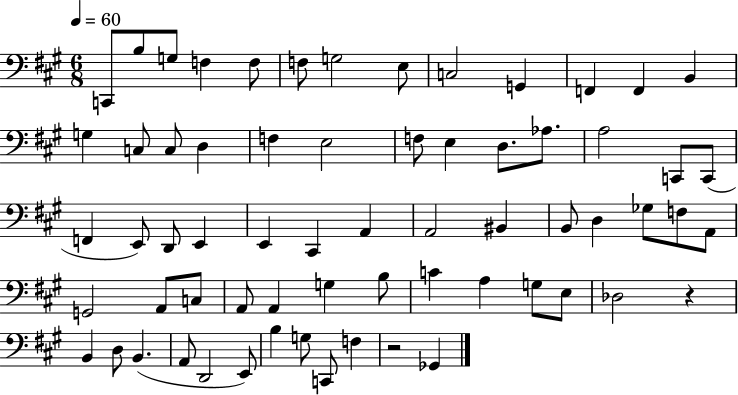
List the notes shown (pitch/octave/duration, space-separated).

C2/e B3/e G3/e F3/q F3/e F3/e G3/h E3/e C3/h G2/q F2/q F2/q B2/q G3/q C3/e C3/e D3/q F3/q E3/h F3/e E3/q D3/e. Ab3/e. A3/h C2/e C2/e F2/q E2/e D2/e E2/q E2/q C#2/q A2/q A2/h B#2/q B2/e D3/q Gb3/e F3/e A2/e G2/h A2/e C3/e A2/e A2/q G3/q B3/e C4/q A3/q G3/e E3/e Db3/h R/q B2/q D3/e B2/q. A2/e D2/h E2/e B3/q G3/e C2/e F3/q R/h Gb2/q